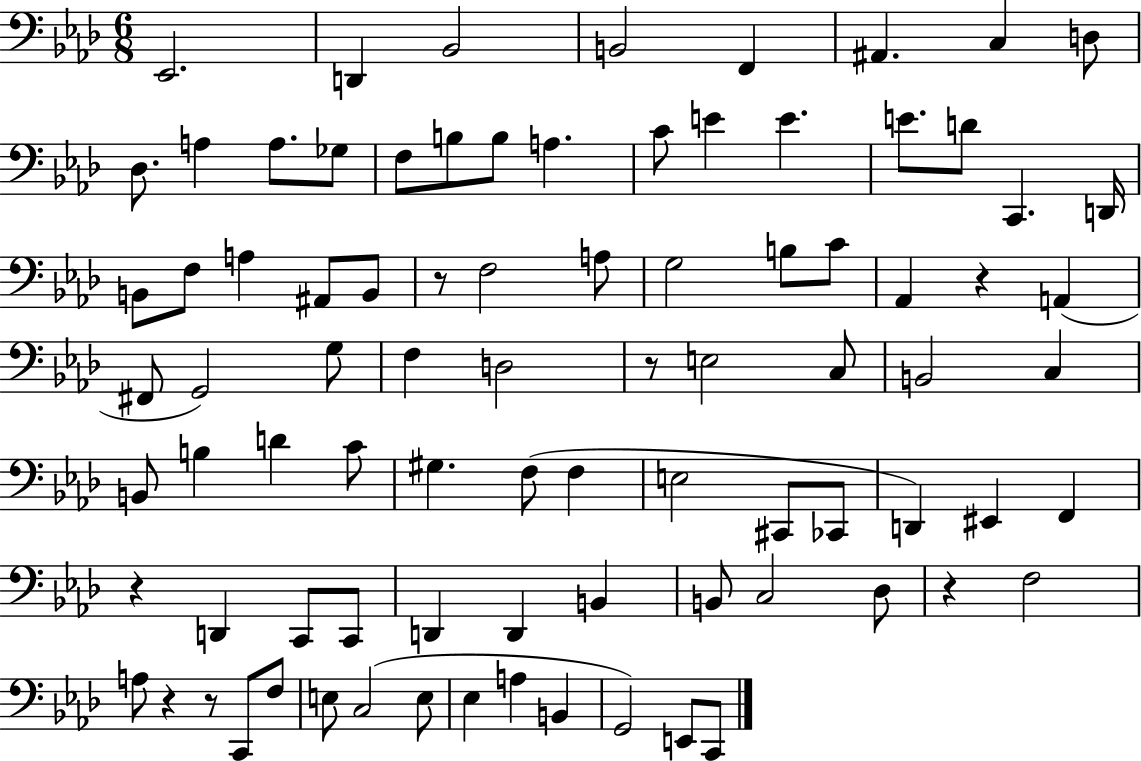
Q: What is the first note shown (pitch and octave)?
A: Eb2